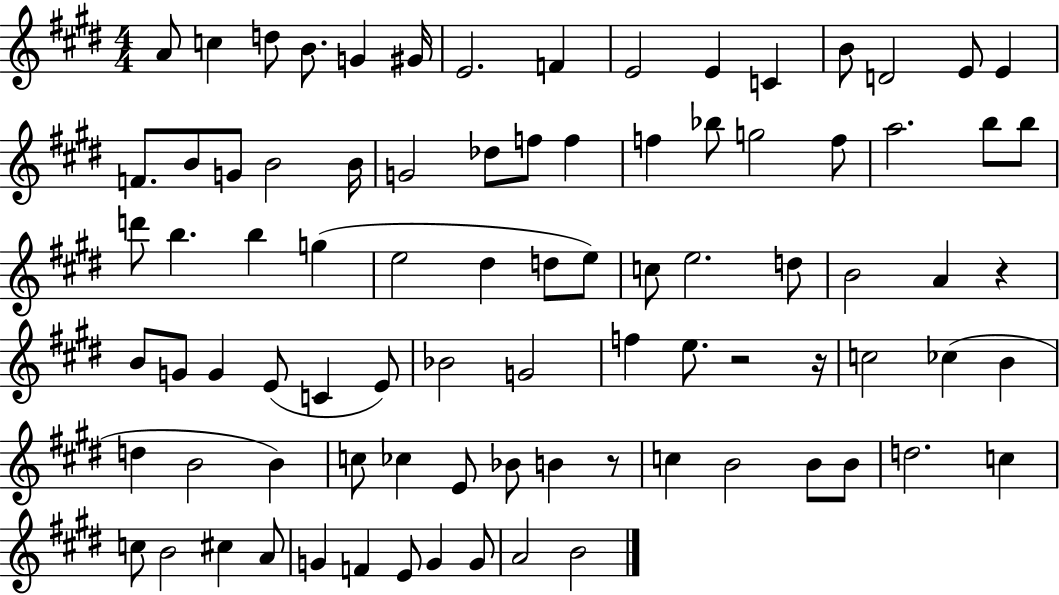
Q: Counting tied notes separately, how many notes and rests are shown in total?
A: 86